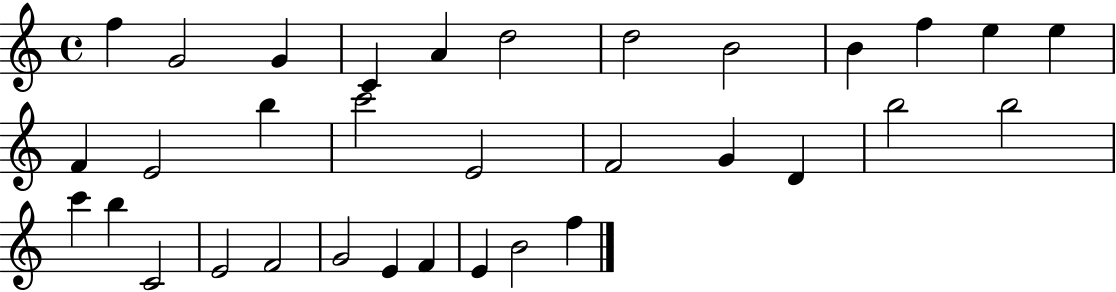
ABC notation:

X:1
T:
M:C
L:1/8
K:C
f2 G4 G2 | C2 A2 d4 | d4 B4 | B2 f2 e2 e2 |
F2 E4 b2 | c'4 E4 | F4 G2 D2 | b4 b4 |
c'2 b2 C4 | E4 F4 | G4 E2 F2 | E2 B4 f2 |]